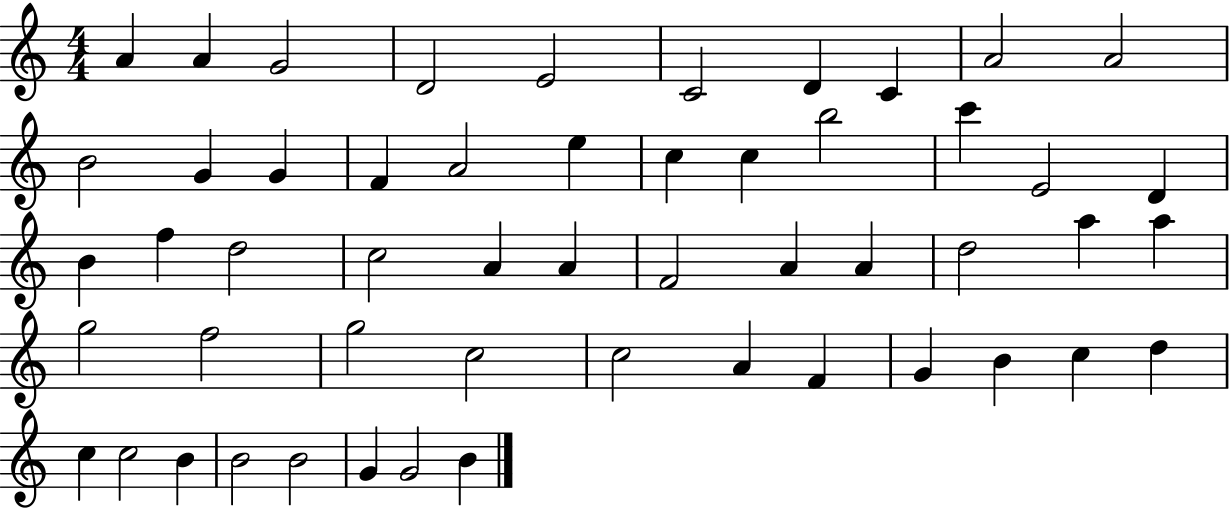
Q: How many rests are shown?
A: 0